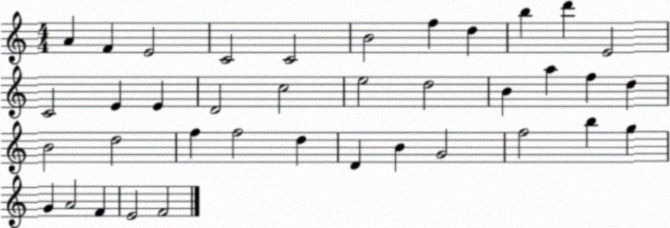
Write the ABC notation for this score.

X:1
T:
M:4/4
L:1/8
K:C
A2 F2 E4 | C4 C4 | B4 f2 d2 | b2 d'2 E4 |
C4 E2 E2 | D4 c4 | e4 d4 | B2 a2 f2 d2 |
B4 d4 | f2 f4 d2 | D2 B2 G4 | f4 b2 g2 |
G2 A4 F2 | E4 F4 |]